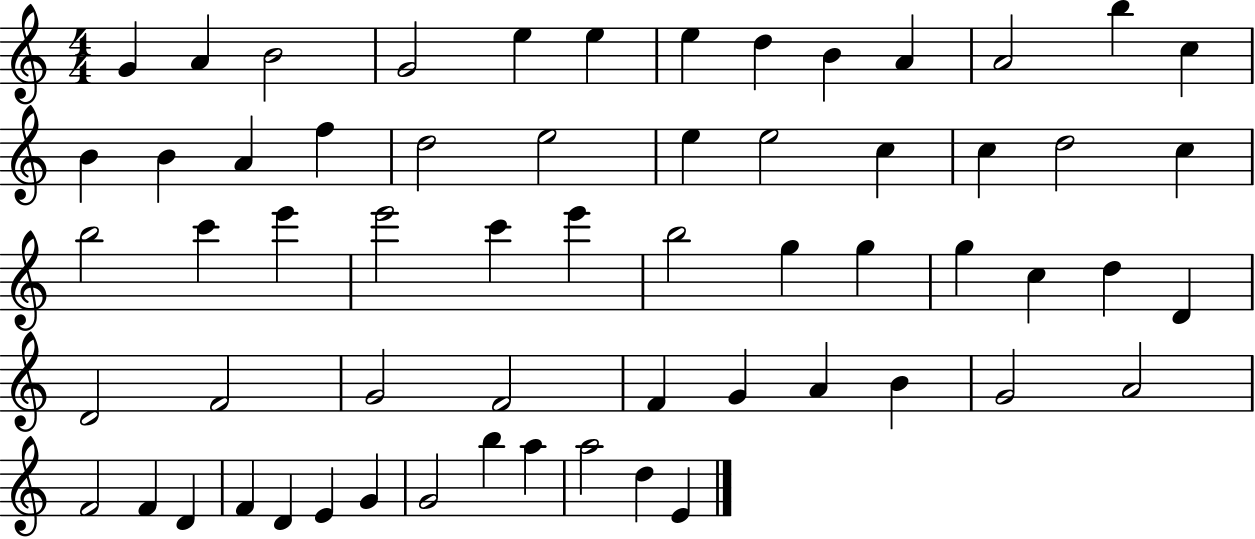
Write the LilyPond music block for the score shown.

{
  \clef treble
  \numericTimeSignature
  \time 4/4
  \key c \major
  g'4 a'4 b'2 | g'2 e''4 e''4 | e''4 d''4 b'4 a'4 | a'2 b''4 c''4 | \break b'4 b'4 a'4 f''4 | d''2 e''2 | e''4 e''2 c''4 | c''4 d''2 c''4 | \break b''2 c'''4 e'''4 | e'''2 c'''4 e'''4 | b''2 g''4 g''4 | g''4 c''4 d''4 d'4 | \break d'2 f'2 | g'2 f'2 | f'4 g'4 a'4 b'4 | g'2 a'2 | \break f'2 f'4 d'4 | f'4 d'4 e'4 g'4 | g'2 b''4 a''4 | a''2 d''4 e'4 | \break \bar "|."
}